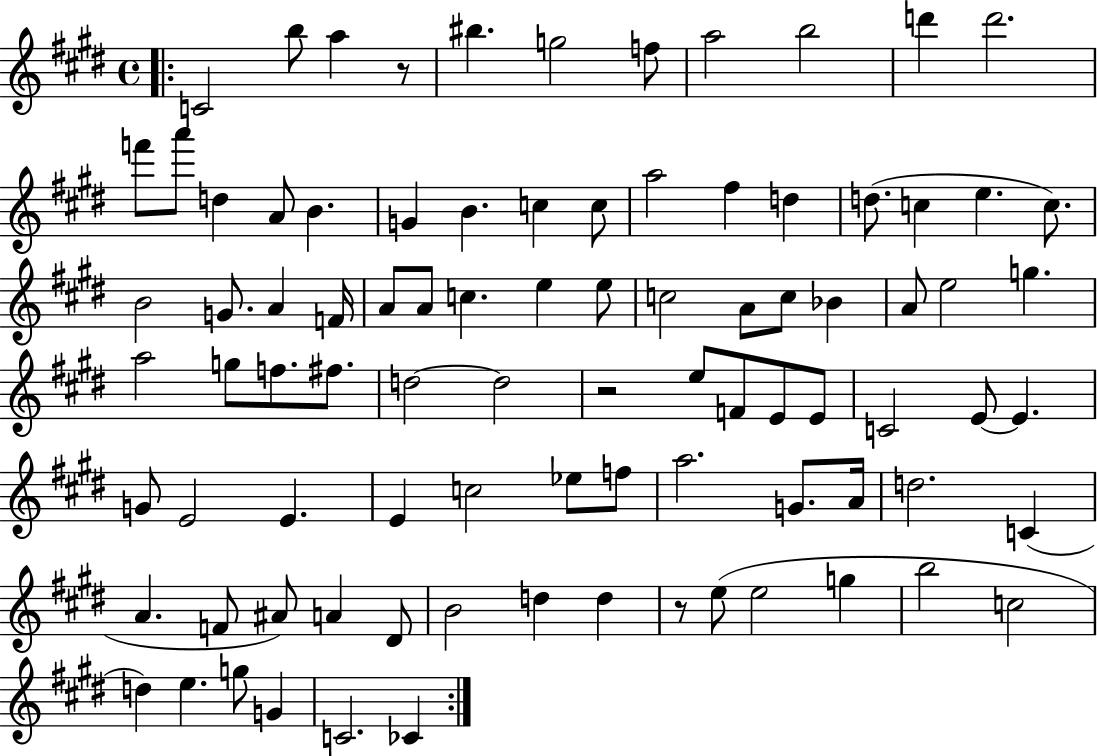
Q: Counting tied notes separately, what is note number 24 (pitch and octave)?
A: C5